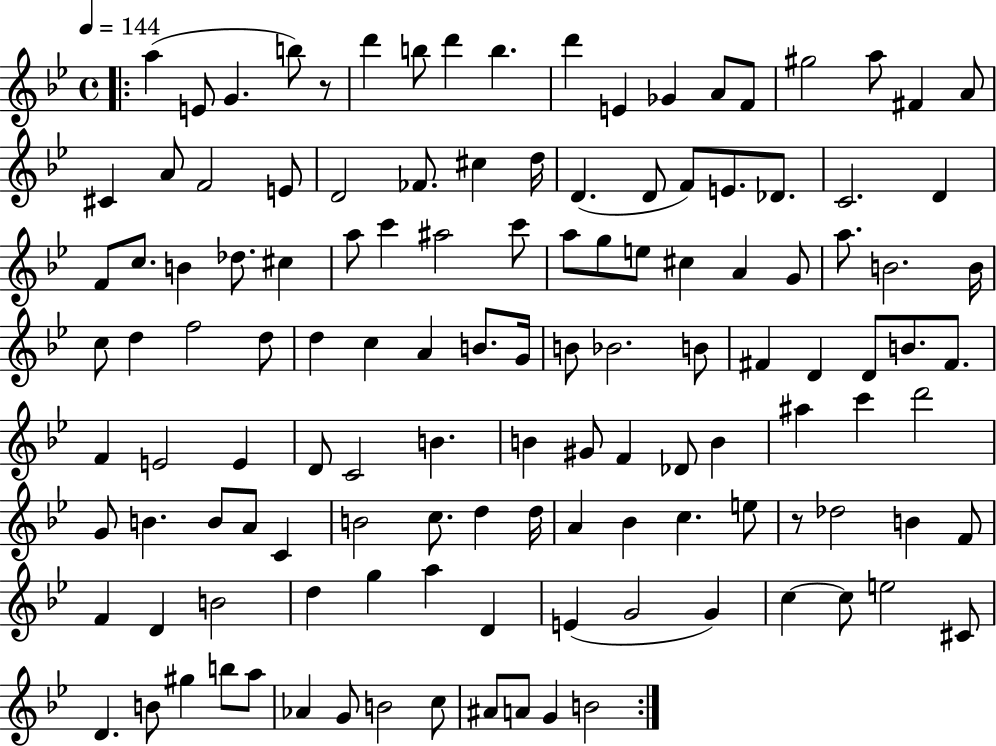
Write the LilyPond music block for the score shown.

{
  \clef treble
  \time 4/4
  \defaultTimeSignature
  \key bes \major
  \tempo 4 = 144
  \repeat volta 2 { \bar ".|:" a''4( e'8 g'4. b''8) r8 | d'''4 b''8 d'''4 b''4. | d'''4 e'4 ges'4 a'8 f'8 | gis''2 a''8 fis'4 a'8 | \break cis'4 a'8 f'2 e'8 | d'2 fes'8. cis''4 d''16 | d'4.( d'8 f'8) e'8. des'8. | c'2. d'4 | \break f'8 c''8. b'4 des''8. cis''4 | a''8 c'''4 ais''2 c'''8 | a''8 g''8 e''8 cis''4 a'4 g'8 | a''8. b'2. b'16 | \break c''8 d''4 f''2 d''8 | d''4 c''4 a'4 b'8. g'16 | b'8 bes'2. b'8 | fis'4 d'4 d'8 b'8. fis'8. | \break f'4 e'2 e'4 | d'8 c'2 b'4. | b'4 gis'8 f'4 des'8 b'4 | ais''4 c'''4 d'''2 | \break g'8 b'4. b'8 a'8 c'4 | b'2 c''8. d''4 d''16 | a'4 bes'4 c''4. e''8 | r8 des''2 b'4 f'8 | \break f'4 d'4 b'2 | d''4 g''4 a''4 d'4 | e'4( g'2 g'4) | c''4~ c''8 e''2 cis'8 | \break d'4. b'8 gis''4 b''8 a''8 | aes'4 g'8 b'2 c''8 | ais'8 a'8 g'4 b'2 | }
}